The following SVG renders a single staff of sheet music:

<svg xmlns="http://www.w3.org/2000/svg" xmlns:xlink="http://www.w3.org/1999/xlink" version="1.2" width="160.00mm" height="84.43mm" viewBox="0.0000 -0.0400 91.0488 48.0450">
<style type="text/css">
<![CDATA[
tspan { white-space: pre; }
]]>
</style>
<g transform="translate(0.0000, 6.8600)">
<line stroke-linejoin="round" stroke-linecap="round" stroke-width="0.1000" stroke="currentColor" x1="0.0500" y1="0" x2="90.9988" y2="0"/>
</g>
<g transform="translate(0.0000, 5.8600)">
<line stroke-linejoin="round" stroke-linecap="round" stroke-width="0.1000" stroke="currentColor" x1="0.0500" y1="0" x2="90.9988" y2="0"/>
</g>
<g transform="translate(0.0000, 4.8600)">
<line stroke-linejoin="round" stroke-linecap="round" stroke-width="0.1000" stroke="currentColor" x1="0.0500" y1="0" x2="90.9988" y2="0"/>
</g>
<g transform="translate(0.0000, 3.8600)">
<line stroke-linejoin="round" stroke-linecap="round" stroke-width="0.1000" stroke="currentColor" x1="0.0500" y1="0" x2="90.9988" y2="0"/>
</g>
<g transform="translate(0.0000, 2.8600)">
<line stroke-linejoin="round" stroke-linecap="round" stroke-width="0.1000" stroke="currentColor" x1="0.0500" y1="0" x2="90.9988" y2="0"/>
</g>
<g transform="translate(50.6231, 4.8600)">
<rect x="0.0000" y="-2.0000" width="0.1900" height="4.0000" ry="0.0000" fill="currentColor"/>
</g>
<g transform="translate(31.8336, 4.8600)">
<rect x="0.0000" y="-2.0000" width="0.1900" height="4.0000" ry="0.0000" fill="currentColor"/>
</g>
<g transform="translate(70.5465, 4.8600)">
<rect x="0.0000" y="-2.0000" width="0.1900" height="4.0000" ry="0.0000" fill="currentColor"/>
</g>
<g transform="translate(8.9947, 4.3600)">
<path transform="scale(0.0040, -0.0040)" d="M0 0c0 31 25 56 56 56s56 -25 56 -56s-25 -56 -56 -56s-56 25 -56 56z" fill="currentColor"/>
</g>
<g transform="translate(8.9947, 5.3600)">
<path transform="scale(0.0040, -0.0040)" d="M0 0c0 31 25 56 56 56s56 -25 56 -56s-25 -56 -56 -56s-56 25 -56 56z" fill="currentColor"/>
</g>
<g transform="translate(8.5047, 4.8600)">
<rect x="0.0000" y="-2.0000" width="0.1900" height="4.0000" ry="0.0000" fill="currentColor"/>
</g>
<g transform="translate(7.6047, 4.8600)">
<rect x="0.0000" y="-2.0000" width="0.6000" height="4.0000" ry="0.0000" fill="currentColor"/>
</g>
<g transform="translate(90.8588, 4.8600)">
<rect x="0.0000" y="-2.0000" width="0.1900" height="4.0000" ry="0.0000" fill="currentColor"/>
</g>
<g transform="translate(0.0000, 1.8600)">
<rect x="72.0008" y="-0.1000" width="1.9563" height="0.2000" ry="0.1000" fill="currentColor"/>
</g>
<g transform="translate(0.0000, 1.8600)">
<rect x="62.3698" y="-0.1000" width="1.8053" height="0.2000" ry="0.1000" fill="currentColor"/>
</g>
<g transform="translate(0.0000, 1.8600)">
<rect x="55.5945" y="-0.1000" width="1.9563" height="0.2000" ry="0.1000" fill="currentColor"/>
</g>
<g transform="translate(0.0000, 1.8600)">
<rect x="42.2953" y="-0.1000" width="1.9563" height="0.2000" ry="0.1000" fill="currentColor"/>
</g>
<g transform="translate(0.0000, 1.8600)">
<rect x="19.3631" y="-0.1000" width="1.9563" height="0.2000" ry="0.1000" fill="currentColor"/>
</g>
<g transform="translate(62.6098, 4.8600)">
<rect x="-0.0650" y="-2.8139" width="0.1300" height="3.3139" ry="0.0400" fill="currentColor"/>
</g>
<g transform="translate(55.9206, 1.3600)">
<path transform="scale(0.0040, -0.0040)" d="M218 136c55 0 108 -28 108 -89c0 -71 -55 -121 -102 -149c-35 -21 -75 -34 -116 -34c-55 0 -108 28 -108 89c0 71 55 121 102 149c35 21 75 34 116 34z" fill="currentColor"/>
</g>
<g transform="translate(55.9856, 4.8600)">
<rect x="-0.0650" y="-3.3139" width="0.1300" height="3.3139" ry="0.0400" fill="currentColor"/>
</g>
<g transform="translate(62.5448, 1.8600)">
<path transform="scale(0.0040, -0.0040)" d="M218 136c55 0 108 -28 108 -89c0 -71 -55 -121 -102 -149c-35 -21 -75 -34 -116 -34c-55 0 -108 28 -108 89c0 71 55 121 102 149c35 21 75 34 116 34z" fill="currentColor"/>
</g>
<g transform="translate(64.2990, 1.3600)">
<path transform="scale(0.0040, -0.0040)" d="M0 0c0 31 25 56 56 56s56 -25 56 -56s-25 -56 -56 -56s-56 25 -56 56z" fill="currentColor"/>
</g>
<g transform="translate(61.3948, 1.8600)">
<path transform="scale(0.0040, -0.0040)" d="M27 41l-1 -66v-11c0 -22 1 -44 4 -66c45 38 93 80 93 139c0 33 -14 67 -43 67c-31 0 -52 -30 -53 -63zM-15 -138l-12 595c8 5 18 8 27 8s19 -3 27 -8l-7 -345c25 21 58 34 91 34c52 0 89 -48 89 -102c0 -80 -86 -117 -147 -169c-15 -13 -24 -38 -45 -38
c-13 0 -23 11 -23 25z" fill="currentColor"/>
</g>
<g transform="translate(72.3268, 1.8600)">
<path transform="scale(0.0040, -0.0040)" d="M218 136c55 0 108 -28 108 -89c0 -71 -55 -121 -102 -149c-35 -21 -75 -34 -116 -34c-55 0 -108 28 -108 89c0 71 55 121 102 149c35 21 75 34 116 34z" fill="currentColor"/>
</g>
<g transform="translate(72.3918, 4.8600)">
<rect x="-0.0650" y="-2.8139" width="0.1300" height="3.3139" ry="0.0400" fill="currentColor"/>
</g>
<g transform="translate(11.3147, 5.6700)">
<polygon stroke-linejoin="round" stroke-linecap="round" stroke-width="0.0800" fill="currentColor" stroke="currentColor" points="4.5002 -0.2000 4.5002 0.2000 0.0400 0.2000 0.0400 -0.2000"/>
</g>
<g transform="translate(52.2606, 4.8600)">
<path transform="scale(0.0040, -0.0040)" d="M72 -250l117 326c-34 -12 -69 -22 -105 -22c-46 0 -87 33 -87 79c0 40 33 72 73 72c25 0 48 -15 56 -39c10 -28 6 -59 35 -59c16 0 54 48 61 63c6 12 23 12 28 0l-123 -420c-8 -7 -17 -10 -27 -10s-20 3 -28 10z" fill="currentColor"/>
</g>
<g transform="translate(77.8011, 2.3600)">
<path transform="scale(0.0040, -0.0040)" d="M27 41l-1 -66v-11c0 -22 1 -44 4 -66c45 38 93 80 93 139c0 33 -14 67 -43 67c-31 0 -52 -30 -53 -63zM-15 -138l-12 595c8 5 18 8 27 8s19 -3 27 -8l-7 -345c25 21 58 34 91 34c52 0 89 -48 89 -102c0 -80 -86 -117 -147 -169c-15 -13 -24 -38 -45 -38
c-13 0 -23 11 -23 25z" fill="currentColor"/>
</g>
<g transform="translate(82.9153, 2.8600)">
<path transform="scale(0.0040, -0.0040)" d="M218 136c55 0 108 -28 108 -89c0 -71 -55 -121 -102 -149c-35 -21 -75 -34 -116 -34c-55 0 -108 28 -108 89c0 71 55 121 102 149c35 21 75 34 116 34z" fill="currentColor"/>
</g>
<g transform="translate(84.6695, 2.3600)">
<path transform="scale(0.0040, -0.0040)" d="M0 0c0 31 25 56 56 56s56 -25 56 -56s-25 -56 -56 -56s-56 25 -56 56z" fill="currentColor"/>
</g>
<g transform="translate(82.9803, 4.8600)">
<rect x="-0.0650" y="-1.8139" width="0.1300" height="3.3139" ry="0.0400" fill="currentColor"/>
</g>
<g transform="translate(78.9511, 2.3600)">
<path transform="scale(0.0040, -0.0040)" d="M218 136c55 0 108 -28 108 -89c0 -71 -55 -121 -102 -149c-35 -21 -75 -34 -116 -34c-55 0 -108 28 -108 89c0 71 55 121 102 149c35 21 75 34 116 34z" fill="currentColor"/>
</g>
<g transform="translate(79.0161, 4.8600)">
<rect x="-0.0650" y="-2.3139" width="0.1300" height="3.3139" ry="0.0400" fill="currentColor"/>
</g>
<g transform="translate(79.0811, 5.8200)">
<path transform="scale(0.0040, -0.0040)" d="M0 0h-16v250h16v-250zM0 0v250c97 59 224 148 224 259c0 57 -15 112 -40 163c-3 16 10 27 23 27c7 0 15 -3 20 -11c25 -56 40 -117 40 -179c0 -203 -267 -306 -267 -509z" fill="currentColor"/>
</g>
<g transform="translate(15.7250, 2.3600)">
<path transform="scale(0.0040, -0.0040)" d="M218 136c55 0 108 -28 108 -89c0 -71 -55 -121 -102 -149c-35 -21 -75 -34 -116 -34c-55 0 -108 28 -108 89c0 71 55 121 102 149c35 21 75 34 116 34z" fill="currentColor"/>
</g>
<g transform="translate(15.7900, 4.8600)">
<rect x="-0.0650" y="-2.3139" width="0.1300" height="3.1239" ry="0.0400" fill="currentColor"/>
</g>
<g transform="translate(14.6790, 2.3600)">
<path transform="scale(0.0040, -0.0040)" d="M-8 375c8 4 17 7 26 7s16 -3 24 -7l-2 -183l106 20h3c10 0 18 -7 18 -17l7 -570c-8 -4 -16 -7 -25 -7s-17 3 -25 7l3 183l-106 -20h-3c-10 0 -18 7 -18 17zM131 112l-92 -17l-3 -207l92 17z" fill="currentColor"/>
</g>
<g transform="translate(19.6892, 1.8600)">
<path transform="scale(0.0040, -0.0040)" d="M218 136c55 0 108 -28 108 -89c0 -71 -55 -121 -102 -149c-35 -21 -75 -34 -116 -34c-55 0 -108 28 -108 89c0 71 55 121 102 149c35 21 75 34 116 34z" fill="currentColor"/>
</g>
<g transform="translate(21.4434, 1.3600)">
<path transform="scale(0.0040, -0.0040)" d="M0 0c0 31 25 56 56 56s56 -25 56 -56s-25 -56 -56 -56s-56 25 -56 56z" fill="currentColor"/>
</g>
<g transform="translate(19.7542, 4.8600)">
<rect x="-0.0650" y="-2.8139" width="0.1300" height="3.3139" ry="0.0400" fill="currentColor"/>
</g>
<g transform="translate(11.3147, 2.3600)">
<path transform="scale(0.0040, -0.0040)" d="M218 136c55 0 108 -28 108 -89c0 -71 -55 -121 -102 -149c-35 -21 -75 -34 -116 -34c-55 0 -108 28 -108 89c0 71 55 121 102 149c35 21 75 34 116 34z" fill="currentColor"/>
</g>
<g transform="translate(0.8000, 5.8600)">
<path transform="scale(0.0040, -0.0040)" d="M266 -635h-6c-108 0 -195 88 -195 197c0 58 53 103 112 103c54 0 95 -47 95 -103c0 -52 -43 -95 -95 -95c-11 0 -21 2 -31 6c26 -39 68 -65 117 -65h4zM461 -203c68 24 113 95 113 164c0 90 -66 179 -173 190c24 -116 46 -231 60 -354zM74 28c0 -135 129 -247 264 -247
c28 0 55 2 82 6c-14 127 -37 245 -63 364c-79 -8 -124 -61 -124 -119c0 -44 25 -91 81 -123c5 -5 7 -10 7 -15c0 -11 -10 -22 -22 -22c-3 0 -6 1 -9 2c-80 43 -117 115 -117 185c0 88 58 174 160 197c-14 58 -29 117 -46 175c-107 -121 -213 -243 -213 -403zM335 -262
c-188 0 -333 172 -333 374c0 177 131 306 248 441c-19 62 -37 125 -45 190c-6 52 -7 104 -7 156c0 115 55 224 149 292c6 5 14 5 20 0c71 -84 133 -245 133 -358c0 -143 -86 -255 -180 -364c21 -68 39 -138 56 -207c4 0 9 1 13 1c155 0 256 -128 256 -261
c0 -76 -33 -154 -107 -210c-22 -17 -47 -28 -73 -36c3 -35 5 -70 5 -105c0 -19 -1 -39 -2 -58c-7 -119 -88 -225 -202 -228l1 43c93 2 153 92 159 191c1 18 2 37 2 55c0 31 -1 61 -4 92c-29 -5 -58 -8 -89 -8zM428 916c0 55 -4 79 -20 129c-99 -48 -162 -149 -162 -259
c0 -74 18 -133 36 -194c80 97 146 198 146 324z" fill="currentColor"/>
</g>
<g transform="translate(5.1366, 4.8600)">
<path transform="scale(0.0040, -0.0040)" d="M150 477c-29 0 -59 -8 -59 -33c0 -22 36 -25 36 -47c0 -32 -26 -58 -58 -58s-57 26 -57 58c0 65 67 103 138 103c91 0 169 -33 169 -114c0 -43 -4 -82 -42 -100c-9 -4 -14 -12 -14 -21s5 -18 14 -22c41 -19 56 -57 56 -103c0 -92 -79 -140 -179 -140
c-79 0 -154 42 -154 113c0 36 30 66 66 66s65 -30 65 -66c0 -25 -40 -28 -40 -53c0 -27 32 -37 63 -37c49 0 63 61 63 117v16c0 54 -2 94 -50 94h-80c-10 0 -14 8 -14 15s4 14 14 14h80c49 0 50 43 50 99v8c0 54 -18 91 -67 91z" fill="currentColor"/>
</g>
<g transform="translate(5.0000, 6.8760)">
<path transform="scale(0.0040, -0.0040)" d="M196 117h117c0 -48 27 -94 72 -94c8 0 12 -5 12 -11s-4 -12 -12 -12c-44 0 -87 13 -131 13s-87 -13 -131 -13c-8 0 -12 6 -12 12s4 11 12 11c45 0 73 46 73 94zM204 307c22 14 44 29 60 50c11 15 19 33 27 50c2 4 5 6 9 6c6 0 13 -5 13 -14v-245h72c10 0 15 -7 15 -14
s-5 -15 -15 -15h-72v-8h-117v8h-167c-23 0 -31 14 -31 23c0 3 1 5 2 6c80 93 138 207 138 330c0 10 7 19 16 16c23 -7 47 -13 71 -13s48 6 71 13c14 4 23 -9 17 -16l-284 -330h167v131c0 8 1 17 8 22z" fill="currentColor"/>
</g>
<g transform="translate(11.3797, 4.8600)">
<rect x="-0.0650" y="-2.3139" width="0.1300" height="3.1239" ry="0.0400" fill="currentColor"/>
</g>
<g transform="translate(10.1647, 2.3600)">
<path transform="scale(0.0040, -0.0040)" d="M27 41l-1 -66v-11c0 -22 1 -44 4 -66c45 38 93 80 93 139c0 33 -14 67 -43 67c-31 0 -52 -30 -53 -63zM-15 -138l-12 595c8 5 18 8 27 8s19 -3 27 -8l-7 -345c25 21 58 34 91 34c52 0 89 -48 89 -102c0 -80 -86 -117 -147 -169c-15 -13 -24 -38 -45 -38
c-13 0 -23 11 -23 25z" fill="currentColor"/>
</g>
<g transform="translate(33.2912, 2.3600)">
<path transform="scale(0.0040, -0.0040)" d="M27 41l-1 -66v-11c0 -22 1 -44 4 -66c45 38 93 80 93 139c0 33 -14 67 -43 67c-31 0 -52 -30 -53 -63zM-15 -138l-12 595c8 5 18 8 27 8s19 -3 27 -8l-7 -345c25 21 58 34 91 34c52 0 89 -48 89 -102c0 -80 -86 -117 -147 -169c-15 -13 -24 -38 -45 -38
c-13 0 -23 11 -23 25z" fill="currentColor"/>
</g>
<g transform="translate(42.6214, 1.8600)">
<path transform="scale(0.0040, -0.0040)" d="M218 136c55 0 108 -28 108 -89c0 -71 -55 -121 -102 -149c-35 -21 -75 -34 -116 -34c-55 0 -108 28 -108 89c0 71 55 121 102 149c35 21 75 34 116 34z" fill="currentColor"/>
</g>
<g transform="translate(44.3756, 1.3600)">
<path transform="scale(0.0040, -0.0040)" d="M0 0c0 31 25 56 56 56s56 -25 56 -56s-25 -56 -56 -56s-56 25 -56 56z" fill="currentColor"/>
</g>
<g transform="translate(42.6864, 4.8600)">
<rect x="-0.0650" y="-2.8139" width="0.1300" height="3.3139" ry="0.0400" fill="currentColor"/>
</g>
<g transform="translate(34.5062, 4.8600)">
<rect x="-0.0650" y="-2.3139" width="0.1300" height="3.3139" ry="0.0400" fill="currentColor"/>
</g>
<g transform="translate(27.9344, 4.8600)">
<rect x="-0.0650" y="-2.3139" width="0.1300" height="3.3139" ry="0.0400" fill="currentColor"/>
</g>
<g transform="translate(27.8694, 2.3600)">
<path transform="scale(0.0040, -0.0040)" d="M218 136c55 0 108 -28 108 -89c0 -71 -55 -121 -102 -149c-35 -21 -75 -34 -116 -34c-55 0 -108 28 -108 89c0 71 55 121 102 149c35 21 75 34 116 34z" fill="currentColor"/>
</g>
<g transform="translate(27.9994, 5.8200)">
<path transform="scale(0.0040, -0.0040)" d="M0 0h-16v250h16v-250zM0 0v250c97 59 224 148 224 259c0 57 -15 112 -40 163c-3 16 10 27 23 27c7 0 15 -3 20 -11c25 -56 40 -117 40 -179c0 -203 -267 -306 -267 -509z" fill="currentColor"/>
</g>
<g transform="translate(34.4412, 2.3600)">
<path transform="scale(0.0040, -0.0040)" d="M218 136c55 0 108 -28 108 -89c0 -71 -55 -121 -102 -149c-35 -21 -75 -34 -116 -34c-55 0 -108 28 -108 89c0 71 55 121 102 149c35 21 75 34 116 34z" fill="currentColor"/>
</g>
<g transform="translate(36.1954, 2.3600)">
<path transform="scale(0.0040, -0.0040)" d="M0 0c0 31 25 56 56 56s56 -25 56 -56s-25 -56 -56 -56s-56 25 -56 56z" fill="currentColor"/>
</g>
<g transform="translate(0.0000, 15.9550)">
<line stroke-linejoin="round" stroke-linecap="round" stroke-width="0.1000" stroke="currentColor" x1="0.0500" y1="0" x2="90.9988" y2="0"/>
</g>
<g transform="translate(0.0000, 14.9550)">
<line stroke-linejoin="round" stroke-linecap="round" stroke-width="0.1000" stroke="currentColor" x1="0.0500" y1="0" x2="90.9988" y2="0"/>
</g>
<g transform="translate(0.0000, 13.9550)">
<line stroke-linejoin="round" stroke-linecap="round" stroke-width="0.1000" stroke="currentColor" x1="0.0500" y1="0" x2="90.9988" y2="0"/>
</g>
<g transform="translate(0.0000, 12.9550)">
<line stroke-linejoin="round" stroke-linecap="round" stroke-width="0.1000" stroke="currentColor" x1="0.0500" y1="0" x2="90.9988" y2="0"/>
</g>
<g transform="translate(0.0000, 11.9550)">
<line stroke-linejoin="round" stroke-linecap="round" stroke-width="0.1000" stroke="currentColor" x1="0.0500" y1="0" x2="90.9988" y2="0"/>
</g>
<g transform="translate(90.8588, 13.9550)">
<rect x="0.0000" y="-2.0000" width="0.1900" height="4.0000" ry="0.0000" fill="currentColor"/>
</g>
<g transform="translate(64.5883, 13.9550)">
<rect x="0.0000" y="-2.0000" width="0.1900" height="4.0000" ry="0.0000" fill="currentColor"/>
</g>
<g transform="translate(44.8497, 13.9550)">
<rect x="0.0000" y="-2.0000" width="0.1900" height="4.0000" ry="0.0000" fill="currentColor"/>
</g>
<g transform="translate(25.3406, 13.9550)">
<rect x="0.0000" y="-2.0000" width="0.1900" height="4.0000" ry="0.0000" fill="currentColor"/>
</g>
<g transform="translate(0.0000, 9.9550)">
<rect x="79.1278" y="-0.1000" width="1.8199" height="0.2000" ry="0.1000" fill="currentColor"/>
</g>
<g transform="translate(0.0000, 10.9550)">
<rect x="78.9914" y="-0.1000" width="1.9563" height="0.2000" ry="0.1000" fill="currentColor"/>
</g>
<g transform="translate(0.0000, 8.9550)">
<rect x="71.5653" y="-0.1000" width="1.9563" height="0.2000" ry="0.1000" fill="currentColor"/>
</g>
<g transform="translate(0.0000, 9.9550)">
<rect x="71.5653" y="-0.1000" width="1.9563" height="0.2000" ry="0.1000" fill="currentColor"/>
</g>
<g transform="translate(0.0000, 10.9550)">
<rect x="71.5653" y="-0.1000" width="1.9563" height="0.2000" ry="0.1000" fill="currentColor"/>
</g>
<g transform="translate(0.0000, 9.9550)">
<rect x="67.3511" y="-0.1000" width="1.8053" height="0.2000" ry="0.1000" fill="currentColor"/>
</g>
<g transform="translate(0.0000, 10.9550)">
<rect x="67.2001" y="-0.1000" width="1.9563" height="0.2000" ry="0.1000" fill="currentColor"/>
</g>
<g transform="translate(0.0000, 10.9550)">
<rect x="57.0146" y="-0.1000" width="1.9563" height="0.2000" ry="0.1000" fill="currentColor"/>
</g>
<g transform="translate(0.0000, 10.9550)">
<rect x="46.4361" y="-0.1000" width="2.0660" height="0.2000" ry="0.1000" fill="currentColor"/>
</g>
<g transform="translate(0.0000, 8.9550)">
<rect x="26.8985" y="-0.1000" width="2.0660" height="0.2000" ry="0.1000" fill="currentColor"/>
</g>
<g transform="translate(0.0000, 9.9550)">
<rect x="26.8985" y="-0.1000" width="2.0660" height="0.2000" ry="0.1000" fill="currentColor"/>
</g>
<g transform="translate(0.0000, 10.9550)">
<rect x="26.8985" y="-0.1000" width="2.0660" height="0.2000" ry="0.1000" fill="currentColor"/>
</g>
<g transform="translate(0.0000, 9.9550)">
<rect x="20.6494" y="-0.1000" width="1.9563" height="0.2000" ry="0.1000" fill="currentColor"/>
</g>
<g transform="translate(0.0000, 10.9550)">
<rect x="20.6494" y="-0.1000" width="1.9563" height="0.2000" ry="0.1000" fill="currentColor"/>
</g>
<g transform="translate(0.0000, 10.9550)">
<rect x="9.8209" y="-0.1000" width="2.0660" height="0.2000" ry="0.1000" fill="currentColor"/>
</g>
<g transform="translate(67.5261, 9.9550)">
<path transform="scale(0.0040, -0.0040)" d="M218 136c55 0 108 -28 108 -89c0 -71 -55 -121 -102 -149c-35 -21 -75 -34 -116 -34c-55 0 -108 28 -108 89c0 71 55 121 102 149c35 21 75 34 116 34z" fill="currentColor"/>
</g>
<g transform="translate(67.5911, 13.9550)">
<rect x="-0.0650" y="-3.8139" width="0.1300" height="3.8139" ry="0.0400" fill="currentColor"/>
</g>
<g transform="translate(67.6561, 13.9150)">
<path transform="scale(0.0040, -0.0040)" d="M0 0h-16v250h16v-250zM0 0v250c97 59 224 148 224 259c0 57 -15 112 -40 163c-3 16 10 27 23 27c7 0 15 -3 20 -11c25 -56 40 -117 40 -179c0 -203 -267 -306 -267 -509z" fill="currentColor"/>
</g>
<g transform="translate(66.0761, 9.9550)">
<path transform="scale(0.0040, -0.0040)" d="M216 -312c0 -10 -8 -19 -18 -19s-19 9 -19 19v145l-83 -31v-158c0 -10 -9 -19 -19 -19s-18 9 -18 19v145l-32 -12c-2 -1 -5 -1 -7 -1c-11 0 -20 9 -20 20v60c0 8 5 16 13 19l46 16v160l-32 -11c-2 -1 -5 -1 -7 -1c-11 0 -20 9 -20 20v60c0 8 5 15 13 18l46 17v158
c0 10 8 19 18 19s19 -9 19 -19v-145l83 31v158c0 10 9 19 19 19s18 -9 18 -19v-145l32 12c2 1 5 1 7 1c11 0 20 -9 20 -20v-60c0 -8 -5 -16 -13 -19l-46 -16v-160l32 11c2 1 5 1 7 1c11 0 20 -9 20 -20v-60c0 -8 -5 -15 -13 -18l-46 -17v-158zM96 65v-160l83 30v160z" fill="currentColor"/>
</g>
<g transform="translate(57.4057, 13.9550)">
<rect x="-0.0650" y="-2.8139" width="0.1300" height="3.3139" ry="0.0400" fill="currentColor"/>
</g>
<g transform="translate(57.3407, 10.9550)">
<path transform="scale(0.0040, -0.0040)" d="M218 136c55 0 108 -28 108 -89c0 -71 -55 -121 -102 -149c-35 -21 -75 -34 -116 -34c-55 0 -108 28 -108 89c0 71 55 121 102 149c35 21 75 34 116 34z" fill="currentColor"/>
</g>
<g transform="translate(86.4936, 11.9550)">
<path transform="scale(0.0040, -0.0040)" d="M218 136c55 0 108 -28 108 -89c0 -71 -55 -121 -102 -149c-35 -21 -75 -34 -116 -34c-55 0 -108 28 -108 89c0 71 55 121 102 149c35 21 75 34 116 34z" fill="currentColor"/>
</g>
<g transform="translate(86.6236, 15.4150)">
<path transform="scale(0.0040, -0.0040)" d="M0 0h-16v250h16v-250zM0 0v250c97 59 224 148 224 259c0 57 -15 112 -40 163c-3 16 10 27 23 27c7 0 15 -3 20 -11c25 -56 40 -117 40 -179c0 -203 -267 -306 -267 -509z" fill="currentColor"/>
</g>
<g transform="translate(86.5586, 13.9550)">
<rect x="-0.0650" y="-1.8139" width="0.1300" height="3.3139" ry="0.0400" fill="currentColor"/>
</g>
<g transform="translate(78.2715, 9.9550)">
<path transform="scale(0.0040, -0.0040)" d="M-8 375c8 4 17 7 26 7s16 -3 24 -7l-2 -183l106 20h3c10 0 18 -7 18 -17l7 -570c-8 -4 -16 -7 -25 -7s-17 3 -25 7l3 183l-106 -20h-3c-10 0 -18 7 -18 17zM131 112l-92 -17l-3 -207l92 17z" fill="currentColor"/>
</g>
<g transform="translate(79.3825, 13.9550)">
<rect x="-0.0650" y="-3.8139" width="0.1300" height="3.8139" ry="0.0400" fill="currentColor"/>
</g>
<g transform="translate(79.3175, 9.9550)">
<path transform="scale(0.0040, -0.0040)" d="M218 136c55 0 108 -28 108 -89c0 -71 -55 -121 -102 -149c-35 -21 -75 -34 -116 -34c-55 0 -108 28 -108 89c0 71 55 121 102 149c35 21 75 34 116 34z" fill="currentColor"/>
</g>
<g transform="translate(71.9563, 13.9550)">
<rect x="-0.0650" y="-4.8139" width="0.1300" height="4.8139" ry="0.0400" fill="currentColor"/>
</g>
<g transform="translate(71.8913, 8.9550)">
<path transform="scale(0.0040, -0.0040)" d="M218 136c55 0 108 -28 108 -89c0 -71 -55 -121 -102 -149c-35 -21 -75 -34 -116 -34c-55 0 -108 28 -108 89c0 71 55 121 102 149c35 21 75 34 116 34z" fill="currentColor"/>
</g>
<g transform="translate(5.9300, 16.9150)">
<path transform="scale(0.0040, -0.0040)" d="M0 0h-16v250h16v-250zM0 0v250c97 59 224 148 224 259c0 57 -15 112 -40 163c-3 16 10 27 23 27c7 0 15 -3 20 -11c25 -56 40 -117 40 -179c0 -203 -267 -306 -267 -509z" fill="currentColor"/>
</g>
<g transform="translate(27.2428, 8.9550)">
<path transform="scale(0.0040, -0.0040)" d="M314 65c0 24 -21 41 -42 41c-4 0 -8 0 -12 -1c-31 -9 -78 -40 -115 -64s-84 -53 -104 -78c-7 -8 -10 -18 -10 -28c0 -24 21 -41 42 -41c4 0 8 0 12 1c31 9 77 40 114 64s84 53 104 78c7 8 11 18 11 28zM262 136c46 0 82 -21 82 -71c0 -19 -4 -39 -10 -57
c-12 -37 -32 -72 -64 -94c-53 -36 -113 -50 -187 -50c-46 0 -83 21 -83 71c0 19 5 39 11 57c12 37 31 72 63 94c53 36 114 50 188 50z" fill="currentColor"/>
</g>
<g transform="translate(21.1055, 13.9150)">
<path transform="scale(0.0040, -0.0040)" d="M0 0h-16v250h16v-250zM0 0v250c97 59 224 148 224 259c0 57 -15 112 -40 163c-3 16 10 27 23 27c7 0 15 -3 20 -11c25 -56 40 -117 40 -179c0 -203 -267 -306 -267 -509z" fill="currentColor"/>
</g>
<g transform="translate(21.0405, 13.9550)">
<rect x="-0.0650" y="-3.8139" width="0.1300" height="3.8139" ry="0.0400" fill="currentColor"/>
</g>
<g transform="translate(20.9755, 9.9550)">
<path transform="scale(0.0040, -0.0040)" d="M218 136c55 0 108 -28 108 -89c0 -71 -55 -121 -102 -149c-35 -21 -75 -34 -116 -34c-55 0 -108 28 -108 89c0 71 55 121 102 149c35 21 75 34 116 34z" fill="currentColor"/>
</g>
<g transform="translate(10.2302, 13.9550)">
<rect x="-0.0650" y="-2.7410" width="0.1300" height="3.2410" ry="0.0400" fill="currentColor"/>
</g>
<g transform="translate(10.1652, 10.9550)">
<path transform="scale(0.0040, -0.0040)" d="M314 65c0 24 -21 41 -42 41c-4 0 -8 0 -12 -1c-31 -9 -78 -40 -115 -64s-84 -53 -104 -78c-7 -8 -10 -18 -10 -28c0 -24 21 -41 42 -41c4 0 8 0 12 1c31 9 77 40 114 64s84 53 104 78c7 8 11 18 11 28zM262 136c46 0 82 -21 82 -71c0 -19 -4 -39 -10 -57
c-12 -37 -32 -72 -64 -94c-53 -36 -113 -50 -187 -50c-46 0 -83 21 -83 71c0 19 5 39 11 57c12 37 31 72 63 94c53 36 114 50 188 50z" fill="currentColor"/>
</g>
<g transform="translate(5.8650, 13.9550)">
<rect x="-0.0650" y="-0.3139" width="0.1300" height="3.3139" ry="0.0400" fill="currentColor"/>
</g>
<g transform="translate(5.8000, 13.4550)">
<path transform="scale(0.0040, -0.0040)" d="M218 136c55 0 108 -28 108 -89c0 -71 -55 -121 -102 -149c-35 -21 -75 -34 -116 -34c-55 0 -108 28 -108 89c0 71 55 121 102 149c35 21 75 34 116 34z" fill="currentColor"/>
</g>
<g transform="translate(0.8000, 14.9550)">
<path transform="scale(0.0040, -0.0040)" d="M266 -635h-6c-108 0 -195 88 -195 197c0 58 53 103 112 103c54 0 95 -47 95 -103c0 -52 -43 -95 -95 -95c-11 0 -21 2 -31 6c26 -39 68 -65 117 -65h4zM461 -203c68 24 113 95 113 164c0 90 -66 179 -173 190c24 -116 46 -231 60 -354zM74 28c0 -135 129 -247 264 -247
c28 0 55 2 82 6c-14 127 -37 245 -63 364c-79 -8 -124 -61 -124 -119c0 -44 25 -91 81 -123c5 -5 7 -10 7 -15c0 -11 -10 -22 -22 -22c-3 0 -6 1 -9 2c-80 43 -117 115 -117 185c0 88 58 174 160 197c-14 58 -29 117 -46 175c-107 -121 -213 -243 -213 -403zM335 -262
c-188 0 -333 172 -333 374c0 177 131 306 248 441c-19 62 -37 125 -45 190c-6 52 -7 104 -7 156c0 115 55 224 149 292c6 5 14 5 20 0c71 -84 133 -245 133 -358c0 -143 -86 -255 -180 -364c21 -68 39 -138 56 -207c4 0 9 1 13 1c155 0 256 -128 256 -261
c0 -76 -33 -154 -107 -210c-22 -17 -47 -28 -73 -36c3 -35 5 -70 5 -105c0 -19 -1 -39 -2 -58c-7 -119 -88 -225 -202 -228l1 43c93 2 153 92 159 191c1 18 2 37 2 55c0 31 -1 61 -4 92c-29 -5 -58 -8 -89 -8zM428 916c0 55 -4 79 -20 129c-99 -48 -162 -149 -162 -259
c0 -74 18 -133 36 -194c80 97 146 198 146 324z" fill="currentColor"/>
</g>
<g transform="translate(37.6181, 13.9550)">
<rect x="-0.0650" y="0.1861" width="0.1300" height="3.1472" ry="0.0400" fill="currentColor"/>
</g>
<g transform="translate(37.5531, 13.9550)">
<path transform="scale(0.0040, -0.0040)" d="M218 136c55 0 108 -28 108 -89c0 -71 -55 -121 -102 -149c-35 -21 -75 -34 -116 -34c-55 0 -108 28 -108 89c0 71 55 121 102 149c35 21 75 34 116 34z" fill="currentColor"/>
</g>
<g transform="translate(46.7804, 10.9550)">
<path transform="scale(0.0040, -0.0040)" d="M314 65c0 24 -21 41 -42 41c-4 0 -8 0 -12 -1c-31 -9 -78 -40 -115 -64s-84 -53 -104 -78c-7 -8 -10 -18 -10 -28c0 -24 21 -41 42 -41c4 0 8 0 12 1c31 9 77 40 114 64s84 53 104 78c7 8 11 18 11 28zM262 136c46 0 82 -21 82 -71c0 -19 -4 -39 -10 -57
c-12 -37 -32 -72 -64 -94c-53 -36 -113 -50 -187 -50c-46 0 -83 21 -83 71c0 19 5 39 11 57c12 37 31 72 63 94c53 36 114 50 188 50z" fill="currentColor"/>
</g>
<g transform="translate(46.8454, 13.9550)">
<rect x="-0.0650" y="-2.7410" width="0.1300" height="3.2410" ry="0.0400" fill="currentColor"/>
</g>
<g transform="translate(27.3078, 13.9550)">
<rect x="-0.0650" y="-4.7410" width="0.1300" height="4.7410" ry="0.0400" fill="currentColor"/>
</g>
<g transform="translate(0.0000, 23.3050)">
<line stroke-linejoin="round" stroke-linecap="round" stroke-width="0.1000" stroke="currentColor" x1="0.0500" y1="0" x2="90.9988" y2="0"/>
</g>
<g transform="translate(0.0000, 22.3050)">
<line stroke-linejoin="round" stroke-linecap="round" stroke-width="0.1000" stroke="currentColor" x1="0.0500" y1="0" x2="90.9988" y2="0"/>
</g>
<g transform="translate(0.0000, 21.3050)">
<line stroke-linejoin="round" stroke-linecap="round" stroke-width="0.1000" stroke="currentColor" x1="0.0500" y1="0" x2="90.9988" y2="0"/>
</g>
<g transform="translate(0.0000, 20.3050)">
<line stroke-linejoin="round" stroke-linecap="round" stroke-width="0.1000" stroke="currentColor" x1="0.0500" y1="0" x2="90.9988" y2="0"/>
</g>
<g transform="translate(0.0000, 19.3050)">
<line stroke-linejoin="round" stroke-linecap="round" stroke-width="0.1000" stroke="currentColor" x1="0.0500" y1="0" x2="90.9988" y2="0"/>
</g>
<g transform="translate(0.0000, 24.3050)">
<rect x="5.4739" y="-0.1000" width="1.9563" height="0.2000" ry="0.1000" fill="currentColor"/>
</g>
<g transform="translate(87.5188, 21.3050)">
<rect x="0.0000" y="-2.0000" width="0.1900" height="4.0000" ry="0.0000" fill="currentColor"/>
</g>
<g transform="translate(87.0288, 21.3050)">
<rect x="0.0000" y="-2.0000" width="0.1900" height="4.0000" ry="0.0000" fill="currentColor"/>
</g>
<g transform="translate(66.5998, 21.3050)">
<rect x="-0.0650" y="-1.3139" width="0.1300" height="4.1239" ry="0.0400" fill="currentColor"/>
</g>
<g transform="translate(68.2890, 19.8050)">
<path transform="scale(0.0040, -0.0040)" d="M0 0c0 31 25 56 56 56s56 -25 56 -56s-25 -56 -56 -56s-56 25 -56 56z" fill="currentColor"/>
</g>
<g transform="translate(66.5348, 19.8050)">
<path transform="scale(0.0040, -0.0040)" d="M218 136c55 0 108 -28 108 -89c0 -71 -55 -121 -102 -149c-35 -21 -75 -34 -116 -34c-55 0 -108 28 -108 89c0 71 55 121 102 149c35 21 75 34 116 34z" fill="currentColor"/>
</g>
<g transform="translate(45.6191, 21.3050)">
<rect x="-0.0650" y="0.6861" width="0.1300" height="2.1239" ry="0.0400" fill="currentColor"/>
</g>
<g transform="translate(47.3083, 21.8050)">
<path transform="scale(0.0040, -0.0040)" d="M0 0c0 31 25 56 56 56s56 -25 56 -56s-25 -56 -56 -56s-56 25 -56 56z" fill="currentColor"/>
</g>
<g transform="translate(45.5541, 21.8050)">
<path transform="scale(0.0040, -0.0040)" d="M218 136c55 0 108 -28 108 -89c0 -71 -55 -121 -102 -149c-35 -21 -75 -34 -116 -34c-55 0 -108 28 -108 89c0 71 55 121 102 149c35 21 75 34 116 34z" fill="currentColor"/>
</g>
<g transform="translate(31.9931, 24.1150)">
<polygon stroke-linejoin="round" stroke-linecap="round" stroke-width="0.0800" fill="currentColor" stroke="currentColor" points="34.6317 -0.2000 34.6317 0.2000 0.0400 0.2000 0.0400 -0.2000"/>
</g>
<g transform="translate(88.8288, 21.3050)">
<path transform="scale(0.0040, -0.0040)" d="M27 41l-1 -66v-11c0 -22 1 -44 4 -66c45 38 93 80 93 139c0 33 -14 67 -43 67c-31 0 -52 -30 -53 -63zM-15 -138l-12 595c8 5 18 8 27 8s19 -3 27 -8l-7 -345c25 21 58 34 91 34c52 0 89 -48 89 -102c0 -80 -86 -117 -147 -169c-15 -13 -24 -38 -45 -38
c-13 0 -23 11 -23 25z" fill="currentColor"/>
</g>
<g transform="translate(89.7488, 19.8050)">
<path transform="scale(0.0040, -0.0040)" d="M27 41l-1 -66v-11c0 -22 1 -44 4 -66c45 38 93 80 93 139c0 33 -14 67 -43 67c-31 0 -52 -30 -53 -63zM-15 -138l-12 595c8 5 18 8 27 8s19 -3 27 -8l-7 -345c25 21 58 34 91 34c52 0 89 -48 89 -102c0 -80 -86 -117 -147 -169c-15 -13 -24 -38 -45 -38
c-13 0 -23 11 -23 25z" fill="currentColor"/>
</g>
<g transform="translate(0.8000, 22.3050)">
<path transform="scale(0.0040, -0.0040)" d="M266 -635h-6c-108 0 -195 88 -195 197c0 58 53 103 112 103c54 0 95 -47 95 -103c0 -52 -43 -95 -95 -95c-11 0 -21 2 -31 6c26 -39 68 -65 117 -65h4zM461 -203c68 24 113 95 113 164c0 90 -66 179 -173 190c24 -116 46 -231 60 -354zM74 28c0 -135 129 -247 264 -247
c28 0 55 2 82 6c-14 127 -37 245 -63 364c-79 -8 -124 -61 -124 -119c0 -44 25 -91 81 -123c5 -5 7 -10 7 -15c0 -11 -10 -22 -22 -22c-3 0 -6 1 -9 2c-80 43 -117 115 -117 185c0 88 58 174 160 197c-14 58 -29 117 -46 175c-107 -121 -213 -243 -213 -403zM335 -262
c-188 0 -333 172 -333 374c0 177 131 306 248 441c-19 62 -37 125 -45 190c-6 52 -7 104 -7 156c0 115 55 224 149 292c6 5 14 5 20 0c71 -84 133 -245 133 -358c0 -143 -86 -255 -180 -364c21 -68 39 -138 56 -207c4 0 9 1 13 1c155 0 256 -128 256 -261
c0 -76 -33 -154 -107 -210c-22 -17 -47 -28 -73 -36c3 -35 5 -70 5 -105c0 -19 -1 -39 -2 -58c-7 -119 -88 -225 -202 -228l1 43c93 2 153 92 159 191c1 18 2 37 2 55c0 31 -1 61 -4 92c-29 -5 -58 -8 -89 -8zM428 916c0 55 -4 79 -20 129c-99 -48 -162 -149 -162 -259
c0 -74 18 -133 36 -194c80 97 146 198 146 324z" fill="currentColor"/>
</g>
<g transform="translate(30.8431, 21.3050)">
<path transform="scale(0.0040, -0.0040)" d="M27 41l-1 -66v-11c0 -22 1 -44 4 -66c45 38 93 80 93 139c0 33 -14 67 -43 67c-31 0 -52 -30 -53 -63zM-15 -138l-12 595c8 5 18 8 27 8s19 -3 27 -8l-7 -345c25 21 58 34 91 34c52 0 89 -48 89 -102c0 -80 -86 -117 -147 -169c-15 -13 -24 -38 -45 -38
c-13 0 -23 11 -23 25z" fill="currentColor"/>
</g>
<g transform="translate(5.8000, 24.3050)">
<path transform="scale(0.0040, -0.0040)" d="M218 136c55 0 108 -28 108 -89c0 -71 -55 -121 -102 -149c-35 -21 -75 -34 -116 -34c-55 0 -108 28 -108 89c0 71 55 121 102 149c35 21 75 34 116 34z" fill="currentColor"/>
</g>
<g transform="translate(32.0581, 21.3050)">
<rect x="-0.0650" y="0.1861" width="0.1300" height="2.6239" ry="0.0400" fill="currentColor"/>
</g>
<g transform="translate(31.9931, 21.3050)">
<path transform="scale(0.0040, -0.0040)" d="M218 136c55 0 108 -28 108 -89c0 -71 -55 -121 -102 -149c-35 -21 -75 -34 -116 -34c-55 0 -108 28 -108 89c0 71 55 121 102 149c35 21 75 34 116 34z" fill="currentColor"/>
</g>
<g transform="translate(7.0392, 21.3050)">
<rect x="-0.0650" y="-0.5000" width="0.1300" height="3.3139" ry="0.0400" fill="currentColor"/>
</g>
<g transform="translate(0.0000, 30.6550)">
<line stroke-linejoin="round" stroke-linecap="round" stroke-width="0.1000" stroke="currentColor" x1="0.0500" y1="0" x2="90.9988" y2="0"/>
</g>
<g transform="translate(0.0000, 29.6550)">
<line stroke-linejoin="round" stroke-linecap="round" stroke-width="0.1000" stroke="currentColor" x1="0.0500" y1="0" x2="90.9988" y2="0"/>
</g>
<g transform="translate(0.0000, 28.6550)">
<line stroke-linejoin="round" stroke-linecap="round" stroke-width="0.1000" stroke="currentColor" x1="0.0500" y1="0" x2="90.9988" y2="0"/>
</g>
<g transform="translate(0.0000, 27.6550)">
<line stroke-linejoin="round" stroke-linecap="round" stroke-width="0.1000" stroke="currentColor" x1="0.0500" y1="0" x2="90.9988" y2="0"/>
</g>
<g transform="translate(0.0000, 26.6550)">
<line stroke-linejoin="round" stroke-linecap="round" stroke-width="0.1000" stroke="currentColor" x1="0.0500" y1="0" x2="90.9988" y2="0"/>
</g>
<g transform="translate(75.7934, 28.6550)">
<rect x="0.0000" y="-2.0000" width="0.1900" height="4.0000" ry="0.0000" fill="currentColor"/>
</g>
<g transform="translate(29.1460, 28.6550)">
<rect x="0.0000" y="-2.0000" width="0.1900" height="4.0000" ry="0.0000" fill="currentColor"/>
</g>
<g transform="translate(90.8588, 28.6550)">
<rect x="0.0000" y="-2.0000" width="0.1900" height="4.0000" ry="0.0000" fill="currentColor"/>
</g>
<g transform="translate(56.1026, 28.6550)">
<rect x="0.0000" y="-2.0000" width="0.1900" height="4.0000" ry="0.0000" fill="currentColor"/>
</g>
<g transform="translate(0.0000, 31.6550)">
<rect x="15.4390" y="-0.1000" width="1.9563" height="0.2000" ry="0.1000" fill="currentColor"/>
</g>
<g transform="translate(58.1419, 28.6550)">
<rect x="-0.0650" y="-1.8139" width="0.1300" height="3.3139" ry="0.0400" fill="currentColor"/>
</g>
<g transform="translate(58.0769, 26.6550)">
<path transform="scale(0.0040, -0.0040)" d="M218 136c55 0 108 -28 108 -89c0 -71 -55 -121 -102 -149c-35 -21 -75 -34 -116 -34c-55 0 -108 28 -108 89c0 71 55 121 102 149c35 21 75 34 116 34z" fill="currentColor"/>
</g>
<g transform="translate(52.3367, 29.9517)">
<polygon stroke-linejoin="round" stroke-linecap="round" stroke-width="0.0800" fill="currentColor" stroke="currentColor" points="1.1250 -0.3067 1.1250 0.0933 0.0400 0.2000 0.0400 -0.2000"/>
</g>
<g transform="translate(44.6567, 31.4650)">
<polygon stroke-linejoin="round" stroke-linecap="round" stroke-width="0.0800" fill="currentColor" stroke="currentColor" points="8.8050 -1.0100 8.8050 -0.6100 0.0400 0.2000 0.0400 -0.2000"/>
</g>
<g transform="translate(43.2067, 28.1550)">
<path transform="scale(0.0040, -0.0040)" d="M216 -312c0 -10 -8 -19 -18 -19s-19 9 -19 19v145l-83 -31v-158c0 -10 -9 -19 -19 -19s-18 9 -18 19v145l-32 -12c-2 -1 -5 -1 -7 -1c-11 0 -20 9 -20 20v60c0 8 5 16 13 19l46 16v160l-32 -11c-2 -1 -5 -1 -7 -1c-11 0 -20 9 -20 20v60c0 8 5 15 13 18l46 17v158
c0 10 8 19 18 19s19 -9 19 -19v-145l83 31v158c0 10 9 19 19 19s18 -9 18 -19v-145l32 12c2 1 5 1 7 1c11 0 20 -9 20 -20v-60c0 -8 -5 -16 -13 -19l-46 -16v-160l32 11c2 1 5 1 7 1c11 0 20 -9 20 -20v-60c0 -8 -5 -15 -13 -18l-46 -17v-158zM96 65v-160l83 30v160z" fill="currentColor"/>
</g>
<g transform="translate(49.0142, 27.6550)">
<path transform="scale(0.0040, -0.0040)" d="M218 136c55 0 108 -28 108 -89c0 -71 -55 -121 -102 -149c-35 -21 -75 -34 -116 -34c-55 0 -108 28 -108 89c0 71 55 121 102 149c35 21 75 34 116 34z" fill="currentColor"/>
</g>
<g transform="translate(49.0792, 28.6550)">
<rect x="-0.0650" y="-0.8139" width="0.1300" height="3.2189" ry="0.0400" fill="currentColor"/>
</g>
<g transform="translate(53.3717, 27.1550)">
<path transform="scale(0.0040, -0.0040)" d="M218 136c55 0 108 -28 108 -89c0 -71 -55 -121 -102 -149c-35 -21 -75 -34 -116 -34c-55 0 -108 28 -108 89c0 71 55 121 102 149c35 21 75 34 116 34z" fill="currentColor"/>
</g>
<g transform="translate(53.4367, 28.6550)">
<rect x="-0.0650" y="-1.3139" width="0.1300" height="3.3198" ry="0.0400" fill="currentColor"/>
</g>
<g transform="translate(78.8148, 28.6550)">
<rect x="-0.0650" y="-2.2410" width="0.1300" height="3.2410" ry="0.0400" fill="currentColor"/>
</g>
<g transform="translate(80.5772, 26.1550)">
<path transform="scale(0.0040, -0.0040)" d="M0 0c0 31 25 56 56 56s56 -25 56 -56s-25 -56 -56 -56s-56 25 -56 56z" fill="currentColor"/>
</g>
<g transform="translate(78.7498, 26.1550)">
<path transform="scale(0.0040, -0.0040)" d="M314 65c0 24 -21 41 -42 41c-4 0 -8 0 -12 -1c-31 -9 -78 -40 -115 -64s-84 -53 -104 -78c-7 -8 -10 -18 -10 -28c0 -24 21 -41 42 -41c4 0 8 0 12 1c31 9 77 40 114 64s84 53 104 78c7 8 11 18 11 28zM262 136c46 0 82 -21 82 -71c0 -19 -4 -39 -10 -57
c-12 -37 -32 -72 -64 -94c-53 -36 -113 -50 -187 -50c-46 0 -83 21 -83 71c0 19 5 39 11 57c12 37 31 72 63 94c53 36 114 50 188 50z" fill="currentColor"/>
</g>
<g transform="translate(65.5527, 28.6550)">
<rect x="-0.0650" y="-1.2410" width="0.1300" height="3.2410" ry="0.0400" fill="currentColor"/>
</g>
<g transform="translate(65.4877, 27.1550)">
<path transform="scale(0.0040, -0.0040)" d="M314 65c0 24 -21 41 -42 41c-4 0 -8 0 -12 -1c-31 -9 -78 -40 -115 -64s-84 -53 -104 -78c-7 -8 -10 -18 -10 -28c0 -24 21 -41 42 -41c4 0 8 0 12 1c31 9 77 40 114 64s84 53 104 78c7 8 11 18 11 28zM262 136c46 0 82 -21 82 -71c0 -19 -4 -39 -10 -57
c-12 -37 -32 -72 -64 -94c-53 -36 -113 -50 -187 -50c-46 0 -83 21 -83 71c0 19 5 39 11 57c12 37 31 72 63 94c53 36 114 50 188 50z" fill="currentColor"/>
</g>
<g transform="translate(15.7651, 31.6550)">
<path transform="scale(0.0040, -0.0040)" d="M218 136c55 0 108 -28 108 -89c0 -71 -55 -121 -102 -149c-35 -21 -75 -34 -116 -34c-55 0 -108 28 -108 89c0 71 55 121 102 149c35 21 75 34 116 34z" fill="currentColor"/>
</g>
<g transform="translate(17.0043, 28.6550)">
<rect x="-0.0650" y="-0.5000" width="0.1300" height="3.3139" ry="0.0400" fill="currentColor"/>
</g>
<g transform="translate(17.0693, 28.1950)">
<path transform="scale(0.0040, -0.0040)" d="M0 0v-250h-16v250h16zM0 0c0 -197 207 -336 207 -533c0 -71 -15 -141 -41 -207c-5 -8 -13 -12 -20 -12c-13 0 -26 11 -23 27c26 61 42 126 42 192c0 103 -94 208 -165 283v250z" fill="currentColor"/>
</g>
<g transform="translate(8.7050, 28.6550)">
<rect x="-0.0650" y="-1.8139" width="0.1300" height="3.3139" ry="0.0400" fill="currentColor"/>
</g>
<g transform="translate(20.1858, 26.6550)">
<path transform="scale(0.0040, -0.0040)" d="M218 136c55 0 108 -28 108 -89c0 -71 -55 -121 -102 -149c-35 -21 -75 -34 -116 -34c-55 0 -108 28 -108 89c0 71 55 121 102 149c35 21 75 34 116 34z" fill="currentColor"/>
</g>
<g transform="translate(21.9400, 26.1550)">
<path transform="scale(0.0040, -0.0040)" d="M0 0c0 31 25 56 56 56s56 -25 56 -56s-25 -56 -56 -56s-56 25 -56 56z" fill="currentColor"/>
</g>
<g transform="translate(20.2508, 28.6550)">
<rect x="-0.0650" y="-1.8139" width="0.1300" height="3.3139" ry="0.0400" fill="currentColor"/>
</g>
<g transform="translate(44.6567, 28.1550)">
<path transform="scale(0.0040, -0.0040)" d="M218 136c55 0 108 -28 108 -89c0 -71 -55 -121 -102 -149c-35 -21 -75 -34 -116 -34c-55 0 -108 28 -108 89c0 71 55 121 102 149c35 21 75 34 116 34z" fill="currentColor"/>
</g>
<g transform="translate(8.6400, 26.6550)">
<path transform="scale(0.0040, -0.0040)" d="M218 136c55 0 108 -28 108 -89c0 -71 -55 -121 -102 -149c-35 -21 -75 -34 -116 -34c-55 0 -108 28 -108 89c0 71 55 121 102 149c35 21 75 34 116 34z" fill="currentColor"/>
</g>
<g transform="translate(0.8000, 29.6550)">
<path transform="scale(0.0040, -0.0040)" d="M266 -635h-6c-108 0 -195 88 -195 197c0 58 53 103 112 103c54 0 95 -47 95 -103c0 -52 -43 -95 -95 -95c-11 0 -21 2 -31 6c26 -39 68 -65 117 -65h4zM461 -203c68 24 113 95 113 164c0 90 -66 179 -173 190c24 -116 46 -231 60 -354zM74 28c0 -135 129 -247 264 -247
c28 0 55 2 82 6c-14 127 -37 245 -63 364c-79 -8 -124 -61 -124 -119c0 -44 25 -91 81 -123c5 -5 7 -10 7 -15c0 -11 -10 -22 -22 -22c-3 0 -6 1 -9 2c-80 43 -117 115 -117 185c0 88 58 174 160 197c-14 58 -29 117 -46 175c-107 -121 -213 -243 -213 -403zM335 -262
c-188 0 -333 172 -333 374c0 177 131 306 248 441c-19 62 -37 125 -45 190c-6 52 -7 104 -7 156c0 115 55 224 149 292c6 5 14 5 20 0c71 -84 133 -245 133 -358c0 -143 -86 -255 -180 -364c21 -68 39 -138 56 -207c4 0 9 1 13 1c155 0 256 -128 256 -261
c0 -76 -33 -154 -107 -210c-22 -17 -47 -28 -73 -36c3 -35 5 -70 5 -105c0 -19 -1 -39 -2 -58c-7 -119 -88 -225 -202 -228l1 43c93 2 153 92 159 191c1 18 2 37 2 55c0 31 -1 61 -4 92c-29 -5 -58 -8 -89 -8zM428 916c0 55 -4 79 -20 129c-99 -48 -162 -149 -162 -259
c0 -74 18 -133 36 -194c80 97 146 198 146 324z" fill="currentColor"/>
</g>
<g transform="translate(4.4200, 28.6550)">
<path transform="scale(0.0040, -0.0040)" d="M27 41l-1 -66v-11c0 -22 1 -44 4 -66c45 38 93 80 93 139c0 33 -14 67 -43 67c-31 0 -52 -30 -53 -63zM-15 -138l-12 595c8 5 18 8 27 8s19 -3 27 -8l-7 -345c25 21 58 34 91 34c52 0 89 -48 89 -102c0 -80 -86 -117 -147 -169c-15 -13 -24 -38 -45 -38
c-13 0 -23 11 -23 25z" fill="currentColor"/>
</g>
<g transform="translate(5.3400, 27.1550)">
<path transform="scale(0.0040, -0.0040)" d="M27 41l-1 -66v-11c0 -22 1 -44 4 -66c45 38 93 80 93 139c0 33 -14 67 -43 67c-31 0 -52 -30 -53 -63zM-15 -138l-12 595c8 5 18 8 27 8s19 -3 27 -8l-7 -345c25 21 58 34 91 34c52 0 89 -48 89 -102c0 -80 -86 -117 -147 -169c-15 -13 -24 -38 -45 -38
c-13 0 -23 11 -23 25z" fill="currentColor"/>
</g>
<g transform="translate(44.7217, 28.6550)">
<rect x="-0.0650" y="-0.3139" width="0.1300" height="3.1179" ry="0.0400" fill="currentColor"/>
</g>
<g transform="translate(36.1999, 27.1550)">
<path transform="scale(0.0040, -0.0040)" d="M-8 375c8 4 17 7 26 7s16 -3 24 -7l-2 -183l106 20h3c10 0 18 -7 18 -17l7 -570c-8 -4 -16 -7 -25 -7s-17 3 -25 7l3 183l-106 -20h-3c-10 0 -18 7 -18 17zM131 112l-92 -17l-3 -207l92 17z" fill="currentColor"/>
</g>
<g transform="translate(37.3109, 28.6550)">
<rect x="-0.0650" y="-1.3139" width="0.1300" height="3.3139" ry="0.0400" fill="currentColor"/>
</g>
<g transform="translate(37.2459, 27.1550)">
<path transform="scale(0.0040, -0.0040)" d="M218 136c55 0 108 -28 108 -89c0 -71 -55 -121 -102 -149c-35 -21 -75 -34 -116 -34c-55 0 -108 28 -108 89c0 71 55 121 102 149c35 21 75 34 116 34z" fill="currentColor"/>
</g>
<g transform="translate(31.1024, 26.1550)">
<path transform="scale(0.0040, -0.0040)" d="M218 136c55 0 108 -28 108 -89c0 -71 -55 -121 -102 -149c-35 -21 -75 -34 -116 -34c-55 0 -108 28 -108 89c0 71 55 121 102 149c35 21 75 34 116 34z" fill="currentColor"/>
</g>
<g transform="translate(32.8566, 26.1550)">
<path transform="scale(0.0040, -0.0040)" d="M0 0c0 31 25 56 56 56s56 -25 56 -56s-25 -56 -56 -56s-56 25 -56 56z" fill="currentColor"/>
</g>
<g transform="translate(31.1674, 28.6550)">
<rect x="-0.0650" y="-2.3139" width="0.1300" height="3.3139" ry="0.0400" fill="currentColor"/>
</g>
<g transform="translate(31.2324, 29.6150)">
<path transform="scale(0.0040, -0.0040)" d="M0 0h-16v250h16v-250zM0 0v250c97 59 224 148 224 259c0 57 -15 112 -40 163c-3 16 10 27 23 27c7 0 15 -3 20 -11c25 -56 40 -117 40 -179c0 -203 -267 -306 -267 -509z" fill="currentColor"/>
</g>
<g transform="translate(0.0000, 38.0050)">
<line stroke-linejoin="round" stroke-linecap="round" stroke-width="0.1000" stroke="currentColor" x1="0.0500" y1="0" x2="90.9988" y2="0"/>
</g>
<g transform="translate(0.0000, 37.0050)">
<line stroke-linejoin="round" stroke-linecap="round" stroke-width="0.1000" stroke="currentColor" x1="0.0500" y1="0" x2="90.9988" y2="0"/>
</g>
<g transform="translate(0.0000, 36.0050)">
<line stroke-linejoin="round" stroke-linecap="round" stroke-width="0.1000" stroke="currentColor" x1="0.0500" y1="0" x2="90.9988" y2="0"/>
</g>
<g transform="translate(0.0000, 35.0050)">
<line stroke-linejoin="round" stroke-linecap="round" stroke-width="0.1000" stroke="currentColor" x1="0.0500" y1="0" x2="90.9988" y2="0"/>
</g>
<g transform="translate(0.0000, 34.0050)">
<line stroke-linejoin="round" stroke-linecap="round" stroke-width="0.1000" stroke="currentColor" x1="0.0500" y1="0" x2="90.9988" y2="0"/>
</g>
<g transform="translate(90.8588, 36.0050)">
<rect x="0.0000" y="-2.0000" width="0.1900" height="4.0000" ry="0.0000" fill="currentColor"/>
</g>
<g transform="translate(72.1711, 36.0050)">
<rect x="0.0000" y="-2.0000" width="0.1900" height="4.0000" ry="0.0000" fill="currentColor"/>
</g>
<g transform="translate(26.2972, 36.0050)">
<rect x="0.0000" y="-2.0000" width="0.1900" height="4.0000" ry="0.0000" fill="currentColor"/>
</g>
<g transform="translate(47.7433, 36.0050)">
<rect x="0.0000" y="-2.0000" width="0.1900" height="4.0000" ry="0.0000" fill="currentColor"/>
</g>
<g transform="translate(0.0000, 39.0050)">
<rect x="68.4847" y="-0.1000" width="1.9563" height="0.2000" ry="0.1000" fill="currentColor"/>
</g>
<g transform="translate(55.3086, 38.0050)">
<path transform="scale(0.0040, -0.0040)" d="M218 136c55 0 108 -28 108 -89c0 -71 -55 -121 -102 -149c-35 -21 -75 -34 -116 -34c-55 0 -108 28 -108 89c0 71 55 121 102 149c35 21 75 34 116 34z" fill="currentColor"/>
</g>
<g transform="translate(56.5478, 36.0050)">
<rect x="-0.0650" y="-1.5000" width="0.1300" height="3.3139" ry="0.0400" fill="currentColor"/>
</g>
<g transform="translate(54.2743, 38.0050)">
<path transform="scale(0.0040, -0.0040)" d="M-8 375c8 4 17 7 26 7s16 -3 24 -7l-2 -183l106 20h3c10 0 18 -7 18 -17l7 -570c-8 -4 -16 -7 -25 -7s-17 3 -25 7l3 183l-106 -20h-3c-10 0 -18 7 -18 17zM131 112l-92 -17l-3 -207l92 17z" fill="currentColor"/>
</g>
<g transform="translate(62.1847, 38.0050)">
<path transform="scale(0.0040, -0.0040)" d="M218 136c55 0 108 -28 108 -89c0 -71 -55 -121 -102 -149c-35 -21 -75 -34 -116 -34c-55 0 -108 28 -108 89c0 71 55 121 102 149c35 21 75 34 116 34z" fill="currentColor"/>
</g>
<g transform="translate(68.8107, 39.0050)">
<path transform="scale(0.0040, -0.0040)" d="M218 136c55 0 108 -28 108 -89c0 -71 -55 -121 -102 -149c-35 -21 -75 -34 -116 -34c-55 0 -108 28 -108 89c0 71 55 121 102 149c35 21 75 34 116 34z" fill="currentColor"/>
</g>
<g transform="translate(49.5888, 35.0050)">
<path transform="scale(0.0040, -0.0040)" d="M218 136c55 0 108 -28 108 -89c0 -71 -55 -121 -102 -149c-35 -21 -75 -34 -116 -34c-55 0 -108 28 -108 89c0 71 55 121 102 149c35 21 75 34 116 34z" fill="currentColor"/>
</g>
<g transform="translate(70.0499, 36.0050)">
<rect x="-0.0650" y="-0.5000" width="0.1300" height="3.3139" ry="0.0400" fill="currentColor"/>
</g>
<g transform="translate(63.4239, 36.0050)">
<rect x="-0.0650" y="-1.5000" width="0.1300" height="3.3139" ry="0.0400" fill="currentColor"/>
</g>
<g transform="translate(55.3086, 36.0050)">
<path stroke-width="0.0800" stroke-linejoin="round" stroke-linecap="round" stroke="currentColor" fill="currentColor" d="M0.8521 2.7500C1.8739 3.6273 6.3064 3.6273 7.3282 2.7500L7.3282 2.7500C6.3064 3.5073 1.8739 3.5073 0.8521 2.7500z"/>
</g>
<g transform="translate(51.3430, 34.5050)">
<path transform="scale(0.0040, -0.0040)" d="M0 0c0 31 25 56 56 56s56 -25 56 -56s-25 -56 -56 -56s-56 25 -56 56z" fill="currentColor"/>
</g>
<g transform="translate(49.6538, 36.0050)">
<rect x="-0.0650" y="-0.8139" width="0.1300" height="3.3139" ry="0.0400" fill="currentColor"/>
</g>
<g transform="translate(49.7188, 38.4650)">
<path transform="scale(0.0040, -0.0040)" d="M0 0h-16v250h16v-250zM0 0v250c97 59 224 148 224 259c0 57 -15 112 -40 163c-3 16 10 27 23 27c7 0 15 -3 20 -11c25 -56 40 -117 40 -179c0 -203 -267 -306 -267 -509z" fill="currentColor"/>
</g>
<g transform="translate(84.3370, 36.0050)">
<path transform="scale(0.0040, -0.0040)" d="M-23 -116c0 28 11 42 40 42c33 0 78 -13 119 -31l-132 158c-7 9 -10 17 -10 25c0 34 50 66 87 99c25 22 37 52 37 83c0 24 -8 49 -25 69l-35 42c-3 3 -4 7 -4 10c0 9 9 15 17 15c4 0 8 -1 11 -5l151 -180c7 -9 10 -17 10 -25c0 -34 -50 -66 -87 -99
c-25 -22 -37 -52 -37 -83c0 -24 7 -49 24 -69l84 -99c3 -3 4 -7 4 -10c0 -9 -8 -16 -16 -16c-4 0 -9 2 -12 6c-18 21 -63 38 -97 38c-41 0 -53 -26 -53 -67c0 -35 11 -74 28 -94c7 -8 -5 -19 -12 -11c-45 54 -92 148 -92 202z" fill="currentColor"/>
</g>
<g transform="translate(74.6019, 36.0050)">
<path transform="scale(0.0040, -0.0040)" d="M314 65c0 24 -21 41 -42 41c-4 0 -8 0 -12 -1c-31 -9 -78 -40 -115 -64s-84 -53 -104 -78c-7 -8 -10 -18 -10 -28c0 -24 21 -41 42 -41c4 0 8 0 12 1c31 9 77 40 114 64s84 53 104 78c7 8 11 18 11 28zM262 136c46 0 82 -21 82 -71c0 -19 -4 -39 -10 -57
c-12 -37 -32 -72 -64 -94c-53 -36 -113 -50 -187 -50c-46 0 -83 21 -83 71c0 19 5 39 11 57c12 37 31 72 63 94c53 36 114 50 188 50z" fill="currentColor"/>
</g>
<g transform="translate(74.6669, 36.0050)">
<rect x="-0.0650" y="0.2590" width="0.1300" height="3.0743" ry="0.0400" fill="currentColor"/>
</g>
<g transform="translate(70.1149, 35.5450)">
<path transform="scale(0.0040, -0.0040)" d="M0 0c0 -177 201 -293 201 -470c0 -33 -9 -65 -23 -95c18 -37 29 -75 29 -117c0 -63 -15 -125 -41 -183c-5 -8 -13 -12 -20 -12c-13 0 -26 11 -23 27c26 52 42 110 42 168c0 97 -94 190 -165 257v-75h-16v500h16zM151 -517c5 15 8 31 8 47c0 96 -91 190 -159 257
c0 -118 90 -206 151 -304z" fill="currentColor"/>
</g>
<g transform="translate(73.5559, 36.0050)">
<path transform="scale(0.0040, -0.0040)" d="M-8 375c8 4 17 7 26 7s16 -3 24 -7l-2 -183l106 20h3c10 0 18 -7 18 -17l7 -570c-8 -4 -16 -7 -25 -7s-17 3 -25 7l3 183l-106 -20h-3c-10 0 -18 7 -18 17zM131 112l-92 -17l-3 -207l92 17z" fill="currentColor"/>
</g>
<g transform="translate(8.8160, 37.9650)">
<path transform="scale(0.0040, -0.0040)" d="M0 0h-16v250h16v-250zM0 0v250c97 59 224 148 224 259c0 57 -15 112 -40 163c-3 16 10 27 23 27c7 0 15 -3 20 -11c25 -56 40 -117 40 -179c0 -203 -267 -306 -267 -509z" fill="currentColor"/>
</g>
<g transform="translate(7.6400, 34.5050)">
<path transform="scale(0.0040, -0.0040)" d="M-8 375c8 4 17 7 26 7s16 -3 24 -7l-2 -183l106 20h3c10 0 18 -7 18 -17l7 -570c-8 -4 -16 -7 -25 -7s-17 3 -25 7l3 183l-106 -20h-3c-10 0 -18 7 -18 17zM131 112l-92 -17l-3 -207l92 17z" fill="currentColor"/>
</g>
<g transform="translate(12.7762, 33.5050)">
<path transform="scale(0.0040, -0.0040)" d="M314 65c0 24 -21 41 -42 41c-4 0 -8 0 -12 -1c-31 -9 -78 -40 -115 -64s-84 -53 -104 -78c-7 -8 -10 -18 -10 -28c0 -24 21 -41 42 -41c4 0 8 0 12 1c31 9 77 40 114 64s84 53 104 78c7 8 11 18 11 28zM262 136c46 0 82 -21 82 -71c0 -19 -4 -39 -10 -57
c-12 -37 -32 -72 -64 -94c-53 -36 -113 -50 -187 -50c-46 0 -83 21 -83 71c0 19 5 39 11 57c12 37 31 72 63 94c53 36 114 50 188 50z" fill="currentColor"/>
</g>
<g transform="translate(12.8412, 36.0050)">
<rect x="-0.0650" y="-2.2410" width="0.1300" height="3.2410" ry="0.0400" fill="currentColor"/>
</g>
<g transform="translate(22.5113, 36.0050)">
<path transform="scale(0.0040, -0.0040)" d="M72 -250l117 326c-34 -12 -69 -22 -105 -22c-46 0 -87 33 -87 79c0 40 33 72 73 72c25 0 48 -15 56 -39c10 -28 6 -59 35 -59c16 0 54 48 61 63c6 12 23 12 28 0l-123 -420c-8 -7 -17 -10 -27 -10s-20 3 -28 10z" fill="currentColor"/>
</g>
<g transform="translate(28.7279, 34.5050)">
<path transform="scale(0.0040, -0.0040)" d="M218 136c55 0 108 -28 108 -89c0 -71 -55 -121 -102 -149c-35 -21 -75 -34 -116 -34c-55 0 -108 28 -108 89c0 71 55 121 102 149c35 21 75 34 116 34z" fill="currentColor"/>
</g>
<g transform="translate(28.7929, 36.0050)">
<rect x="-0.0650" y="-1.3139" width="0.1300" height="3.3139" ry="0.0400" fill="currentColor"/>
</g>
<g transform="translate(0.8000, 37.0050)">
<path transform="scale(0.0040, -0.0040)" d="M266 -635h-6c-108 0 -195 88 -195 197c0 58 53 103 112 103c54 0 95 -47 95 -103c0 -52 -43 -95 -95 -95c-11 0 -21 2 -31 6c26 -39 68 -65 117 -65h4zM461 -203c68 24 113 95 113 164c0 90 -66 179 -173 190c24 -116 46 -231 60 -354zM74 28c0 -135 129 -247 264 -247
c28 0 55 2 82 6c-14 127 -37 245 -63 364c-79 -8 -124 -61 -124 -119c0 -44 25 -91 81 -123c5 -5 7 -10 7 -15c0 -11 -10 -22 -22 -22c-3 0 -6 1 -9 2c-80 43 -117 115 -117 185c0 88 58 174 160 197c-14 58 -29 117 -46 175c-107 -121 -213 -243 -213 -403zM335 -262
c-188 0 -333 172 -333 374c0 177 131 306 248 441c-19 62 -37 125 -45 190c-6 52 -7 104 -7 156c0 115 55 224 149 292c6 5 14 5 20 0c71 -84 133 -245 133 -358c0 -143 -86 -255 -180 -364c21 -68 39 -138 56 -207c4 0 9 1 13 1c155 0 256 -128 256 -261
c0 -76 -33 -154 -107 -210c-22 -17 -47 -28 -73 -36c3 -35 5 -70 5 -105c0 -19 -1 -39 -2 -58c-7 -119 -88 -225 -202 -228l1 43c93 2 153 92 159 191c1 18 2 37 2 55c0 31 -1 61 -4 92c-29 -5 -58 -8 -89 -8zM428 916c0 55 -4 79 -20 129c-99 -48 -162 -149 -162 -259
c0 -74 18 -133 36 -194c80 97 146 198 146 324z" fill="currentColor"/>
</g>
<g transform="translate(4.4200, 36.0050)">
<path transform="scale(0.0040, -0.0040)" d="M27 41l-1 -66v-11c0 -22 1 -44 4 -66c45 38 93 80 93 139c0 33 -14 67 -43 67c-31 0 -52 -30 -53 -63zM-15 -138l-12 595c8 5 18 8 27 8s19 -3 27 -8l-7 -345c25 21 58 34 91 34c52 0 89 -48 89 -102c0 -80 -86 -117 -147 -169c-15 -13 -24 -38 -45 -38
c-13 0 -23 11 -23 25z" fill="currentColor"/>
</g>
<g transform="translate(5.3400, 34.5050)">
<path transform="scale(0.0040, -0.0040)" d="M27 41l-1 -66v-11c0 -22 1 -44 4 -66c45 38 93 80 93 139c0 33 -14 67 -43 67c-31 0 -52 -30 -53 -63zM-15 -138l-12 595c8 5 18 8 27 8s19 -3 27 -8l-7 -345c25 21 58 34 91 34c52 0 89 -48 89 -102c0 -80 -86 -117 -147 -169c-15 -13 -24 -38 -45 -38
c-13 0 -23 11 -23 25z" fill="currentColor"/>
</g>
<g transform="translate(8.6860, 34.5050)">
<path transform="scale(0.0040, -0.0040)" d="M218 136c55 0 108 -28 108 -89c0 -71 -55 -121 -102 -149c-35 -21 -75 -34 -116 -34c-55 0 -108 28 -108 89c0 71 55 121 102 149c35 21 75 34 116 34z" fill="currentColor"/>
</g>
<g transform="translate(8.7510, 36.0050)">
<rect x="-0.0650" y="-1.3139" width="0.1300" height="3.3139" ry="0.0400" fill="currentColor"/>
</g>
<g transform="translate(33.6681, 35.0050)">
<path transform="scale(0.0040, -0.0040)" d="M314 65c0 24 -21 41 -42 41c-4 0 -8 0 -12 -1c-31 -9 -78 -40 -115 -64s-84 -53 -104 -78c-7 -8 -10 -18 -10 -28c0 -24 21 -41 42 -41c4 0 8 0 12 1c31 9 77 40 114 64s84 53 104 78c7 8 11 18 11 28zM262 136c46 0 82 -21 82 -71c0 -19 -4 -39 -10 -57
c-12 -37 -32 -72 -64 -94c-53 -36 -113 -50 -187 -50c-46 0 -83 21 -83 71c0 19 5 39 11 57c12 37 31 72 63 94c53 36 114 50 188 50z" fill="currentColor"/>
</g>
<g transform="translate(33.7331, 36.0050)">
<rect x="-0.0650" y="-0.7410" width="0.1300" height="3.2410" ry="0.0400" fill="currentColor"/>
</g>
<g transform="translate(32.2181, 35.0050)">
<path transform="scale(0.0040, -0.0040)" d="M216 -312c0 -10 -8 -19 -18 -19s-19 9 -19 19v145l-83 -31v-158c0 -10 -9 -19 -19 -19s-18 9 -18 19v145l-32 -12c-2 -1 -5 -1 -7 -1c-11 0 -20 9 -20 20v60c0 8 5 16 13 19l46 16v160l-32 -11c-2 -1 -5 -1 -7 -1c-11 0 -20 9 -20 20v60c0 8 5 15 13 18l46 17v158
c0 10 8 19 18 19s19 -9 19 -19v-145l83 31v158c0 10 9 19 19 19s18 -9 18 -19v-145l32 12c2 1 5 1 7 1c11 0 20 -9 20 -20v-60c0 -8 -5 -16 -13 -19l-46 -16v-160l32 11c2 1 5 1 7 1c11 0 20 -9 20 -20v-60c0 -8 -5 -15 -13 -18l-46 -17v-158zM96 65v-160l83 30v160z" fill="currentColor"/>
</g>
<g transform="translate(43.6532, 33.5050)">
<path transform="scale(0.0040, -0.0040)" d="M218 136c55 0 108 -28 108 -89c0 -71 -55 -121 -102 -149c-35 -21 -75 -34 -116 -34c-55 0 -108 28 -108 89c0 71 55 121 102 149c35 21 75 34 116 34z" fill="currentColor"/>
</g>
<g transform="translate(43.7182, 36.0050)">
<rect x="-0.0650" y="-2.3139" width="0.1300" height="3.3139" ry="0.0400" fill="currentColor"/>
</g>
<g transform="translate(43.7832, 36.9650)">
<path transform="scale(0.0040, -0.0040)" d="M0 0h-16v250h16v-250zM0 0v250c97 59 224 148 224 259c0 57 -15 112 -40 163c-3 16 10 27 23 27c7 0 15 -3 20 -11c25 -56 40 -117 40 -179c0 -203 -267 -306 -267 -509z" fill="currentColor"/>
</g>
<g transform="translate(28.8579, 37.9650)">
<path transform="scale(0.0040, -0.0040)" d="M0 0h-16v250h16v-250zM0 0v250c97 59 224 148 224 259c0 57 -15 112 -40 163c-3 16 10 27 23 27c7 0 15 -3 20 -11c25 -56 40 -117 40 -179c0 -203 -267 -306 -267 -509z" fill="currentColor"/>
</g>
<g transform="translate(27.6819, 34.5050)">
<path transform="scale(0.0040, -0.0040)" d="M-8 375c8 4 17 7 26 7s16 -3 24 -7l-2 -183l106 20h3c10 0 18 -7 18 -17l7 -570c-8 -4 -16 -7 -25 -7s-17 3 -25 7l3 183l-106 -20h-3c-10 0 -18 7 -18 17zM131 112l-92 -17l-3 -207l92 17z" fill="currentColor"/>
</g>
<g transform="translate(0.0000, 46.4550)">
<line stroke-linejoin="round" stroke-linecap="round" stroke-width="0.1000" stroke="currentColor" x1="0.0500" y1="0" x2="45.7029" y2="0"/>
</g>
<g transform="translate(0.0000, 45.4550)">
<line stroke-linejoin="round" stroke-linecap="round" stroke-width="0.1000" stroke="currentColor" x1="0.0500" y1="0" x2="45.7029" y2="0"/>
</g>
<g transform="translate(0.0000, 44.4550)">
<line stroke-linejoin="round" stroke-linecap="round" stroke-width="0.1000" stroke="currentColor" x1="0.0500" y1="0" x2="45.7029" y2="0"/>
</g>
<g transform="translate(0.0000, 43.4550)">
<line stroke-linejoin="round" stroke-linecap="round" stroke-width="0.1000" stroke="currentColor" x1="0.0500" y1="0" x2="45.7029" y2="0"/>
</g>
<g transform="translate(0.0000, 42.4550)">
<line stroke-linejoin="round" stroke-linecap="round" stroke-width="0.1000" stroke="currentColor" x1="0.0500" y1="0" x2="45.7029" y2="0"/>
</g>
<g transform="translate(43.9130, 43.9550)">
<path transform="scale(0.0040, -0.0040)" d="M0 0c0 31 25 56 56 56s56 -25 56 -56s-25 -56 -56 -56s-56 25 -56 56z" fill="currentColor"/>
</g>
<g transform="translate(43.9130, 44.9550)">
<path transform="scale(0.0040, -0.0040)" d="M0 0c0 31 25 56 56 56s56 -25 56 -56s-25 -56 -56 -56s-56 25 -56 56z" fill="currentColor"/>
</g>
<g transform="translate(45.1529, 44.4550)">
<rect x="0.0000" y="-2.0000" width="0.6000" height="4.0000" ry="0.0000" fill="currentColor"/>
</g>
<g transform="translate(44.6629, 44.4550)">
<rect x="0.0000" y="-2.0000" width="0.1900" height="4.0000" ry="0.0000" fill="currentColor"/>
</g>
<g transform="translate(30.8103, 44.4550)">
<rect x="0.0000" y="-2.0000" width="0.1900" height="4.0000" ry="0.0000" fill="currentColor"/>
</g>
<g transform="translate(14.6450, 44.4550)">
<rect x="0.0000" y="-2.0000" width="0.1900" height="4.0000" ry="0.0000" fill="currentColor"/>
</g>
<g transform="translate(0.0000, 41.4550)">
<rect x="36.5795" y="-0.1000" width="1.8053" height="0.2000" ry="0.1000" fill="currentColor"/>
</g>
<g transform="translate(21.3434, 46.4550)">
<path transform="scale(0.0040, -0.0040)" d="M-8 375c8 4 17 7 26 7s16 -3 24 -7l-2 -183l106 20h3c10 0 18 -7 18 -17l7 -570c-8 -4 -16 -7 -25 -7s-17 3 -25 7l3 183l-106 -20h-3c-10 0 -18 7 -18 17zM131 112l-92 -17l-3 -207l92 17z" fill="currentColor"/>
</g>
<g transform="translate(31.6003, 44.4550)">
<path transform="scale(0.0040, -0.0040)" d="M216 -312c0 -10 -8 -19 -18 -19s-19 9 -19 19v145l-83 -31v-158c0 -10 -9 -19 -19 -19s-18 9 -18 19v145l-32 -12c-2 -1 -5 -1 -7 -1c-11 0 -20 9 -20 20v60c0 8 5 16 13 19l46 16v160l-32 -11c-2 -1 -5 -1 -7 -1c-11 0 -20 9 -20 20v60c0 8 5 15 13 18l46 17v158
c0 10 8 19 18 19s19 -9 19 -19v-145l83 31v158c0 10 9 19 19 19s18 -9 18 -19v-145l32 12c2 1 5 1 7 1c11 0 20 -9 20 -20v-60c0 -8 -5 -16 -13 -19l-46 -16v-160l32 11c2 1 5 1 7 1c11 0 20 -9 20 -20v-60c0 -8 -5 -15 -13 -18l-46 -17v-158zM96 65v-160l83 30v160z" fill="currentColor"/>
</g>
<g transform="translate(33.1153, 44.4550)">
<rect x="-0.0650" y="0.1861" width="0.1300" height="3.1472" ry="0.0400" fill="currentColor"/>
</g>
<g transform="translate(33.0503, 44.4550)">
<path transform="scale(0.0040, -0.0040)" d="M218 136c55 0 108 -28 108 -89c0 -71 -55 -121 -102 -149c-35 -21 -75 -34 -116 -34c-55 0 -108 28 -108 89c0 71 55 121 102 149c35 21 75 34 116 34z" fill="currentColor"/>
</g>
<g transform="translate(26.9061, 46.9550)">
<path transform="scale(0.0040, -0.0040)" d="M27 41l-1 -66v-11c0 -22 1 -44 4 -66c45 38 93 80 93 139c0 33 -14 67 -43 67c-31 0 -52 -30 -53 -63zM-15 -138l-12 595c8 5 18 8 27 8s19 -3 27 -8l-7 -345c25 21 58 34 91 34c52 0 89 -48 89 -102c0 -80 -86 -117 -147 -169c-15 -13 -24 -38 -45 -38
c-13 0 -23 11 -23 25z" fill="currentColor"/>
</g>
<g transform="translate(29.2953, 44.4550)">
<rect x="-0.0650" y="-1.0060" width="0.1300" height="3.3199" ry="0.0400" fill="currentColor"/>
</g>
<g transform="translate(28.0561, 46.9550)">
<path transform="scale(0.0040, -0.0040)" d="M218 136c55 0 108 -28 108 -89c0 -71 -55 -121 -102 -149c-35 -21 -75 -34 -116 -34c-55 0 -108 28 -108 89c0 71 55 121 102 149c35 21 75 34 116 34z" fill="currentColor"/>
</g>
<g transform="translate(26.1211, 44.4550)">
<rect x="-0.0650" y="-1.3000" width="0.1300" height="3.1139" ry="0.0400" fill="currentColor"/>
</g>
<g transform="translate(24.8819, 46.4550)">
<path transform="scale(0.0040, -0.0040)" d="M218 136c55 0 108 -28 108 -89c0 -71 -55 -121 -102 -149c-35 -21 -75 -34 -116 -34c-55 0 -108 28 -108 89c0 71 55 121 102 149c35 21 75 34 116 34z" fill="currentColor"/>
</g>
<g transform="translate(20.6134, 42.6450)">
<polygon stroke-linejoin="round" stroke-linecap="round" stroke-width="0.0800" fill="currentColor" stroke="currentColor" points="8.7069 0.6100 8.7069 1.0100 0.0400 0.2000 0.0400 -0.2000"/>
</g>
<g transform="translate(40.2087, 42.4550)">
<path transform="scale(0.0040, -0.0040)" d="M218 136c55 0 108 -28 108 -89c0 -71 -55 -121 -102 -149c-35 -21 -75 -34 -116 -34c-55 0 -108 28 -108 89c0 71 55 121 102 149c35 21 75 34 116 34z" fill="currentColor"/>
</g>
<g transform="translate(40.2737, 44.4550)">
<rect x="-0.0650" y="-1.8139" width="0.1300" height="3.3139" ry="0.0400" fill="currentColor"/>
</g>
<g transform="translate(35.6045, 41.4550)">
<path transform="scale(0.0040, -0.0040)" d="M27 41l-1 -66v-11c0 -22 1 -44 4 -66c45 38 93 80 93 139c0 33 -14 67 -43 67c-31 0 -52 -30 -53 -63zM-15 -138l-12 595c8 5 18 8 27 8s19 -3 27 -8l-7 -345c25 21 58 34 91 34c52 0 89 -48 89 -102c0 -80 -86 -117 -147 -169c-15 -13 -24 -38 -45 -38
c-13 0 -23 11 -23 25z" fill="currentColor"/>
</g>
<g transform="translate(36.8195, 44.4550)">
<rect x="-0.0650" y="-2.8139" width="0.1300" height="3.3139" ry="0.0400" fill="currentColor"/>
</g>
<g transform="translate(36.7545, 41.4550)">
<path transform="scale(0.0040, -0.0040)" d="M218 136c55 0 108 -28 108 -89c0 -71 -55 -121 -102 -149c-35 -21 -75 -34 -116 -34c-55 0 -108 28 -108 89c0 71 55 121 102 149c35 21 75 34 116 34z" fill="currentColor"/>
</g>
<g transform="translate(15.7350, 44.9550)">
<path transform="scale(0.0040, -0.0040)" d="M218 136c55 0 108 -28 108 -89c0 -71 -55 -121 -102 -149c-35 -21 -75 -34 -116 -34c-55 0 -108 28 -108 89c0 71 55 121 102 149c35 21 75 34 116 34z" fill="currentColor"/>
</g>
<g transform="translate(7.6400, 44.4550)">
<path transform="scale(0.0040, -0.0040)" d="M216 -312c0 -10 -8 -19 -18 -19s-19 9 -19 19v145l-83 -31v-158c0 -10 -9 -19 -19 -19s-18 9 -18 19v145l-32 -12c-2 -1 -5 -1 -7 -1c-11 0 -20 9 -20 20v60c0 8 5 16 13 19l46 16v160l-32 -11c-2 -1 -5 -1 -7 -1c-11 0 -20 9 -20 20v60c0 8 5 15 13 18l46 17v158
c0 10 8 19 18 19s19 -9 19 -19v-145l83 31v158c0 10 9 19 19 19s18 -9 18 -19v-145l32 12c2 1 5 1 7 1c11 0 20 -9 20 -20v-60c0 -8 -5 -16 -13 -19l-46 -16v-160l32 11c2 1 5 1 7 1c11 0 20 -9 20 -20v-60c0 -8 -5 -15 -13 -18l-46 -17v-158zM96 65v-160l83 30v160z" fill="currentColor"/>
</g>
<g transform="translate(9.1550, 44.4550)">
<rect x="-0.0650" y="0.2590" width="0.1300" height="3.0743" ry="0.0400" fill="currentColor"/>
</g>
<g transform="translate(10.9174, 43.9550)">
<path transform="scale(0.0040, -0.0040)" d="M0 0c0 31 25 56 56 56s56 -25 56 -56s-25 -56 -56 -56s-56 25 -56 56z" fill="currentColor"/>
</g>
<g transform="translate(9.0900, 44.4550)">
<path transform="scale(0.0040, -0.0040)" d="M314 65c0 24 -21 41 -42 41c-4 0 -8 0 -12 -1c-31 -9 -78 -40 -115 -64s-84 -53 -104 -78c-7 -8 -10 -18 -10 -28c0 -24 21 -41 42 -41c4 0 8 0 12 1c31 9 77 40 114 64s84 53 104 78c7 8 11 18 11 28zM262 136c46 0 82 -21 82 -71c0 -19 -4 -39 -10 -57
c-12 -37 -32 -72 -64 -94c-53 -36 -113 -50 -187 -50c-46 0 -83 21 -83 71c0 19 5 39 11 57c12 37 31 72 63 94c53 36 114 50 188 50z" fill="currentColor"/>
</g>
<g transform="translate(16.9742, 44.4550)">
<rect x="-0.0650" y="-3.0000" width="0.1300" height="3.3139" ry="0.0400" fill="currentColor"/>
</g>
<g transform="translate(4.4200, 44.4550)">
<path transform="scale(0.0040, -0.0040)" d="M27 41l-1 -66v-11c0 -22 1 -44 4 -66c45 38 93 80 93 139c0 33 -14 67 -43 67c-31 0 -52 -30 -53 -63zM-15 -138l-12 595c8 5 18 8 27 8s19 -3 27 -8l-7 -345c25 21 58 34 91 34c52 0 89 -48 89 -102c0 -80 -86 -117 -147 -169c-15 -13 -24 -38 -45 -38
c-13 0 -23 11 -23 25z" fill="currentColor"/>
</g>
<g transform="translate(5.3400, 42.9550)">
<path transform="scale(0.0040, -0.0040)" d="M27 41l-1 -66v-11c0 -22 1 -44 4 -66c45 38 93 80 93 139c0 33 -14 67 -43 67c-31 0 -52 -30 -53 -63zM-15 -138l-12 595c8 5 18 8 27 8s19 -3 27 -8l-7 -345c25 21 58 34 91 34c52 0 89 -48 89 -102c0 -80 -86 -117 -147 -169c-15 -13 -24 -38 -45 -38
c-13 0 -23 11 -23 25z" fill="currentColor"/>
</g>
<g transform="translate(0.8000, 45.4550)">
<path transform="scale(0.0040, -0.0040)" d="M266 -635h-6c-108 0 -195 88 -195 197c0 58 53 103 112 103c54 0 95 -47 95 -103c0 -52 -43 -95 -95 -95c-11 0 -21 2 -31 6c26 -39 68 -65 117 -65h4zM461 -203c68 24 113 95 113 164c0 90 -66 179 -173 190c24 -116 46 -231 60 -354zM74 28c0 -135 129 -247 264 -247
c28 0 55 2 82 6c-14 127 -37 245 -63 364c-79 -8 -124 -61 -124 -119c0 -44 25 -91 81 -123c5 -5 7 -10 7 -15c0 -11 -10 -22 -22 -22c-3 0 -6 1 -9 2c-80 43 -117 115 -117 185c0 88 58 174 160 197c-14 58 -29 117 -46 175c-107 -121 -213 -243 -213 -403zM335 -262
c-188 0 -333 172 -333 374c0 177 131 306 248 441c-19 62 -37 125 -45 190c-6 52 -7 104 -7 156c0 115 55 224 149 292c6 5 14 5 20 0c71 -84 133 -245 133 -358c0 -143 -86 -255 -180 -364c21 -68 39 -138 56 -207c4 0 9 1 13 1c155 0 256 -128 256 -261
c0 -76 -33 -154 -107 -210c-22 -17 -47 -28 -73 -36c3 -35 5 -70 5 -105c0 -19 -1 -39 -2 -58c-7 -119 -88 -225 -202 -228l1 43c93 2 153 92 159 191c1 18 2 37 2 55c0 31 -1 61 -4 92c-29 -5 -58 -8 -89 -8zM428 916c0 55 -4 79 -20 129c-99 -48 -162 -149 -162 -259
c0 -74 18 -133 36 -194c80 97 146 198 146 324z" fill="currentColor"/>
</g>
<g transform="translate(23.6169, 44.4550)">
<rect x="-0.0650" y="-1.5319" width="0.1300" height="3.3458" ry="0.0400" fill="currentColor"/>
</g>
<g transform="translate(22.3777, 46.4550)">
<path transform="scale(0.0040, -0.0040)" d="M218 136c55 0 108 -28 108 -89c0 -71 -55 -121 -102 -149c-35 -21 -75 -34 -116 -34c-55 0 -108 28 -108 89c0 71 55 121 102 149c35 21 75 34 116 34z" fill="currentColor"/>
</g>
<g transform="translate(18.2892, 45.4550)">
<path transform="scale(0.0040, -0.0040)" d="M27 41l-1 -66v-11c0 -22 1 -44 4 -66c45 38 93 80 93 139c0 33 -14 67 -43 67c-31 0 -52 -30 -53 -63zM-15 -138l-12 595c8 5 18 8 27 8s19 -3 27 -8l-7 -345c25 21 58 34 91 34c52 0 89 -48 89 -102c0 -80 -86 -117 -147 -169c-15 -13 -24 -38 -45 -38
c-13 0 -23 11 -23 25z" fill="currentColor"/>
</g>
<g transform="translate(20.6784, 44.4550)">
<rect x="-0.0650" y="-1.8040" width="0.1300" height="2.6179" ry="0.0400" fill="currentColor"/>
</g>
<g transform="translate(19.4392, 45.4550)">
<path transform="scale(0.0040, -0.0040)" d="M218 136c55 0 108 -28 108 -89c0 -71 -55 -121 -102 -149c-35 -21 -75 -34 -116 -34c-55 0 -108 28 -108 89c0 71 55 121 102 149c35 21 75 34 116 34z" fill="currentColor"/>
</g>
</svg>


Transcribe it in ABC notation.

X:1
T:
M:3/4
L:1/8
K:C
|: _g =g a3 =g | _g3 a3 | z b2 _a3 | a2 _g f3 |
c a4 c' | e'4 B2 | a4 a2 | ^c' e'2 =c'2 f |
C2 _B A3/2 e3/2 ||
K:Gm
f2 C f3 | g3/2 =e2 ^c d =e/2 | f2 e4 | g6 |
=e g4 z | =e ^d4 g | d3/2 =E2- =E2 C/2 | =B4 z2 |
^B6 | A2 _G =E =E _D | ^B2 _a2 f2 :|